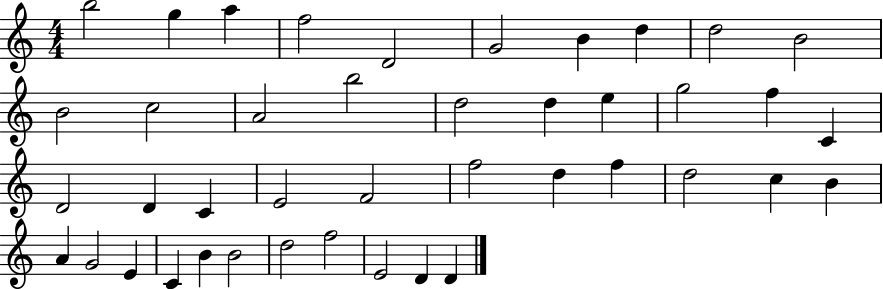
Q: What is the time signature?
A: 4/4